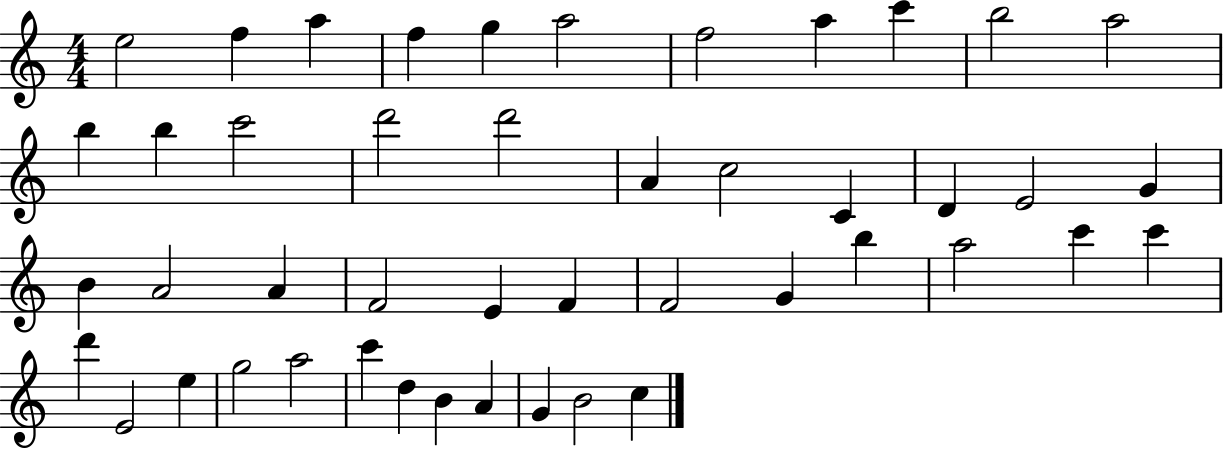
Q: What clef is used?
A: treble